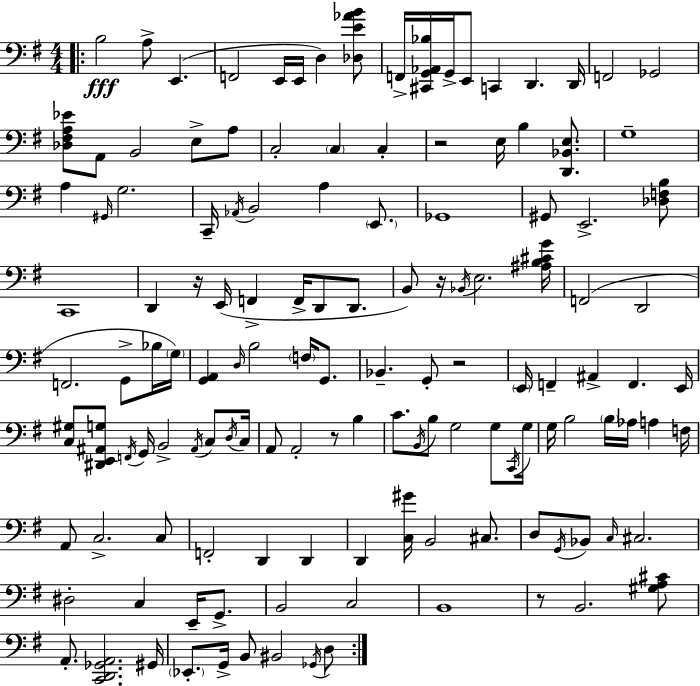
{
  \clef bass
  \numericTimeSignature
  \time 4/4
  \key g \major
  \repeat volta 2 { \bar ".|:" b2\fff a8-> e,4.( | f,2 e,16 e,16 d4) <des e' aes' b'>8 | f,16-> <cis, g, aes, bes>16 g,16-> e,8 c,4 d,4. d,16 | f,2 ges,2 | \break <des fis a ees'>8 a,8 b,2 e8-> a8 | c2-. \parenthesize c4 c4-. | r2 e16 b4 <d, bes, e>8. | g1-- | \break a4 \grace { gis,16 } g2. | c,16-- \acciaccatura { aes,16 } b,2 a4 \parenthesize e,8. | ges,1 | gis,8 e,2.-> <des f b>8 | \break c,1 | d,4 r16 e,16( f,4-> f,16-> d,8 d,8. | b,8) r16 \acciaccatura { bes,16 } e2. <ais b cis' g'>16 | f,2( d,2 | \break f,2. g,8-> bes16 \parenthesize g16) | <g, a,>4 \grace { d16 } b2 \parenthesize f16 g,8. | bes,4.-- g,8-. r2 | \parenthesize e,16 f,4-- ais,4-> f,4. e,16 | \break <c gis>8 <dis, e, ais, g>8 \acciaccatura { f,16 } g,16 b,2-> \acciaccatura { ais,16 } c8 \acciaccatura { d16 } c16 | a,8 a,2-. r8 b4 | c'8. \acciaccatura { b,16 } b8 g2 g8 \acciaccatura { c,16 } g16 | g16 b2 \parenthesize b16 aes16 a4 f16 | \break a,8 c2.-> c8 | f,2-. d,4 d,4 | d,4 <c gis'>16 b,2 cis8. | d8 \acciaccatura { g,16 } bes,8 \grace { c16 } cis2. | \break dis2-. c4 e,16-- g,8.-> | b,2 c2 | b,1 | r8 b,2. <gis a cis'>8 | \break a,8.-. <c, d, ges, a,>2. gis,16 | \parenthesize ees,8.-. g,16-> b,8 bis,2 \acciaccatura { ges,16 } d8 | }
}